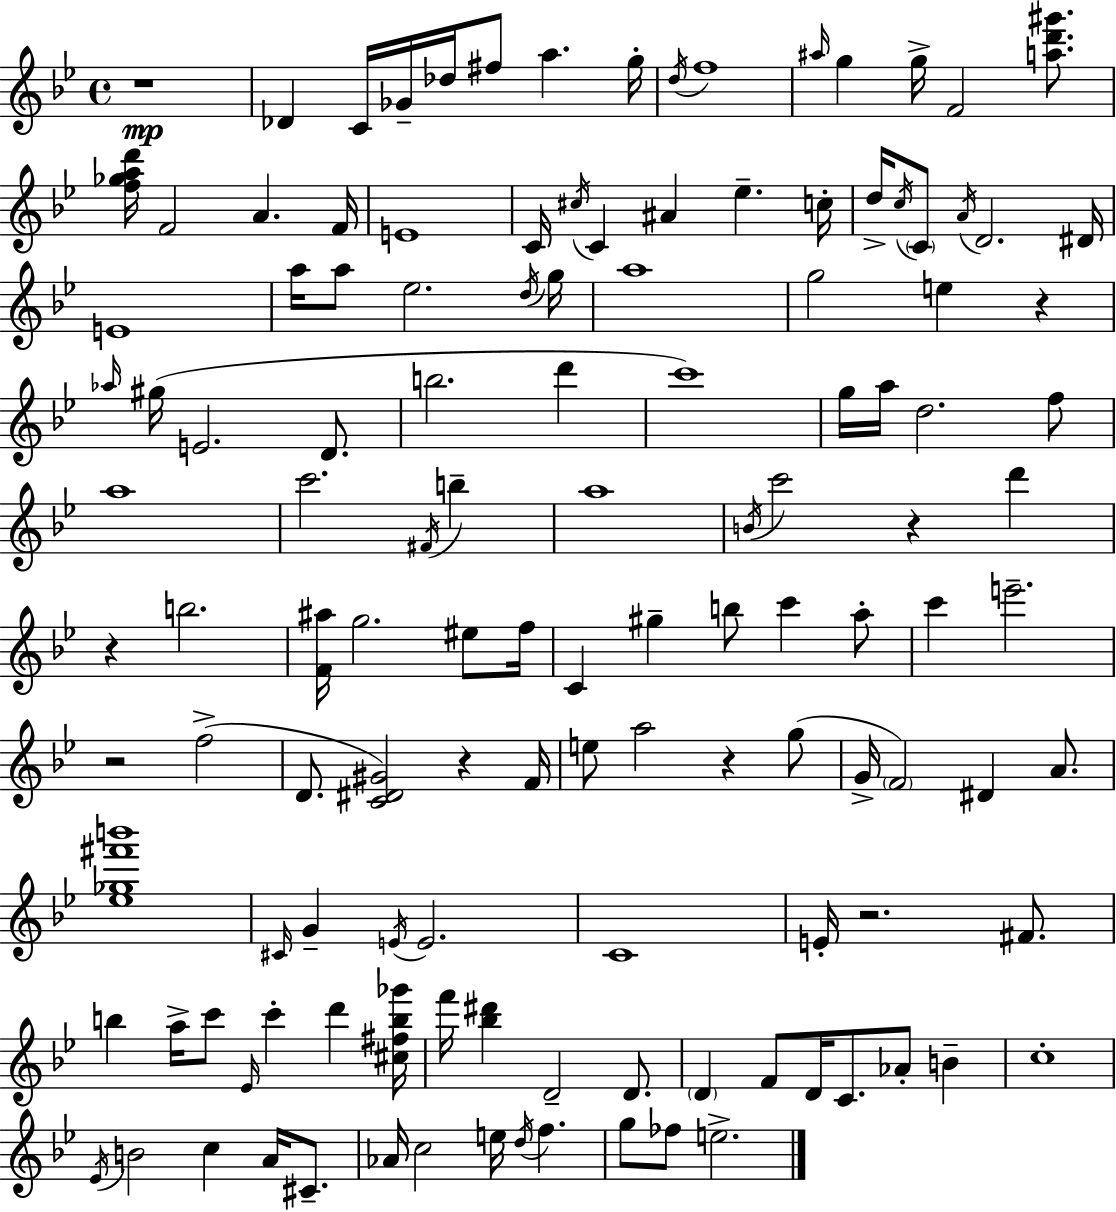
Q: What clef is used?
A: treble